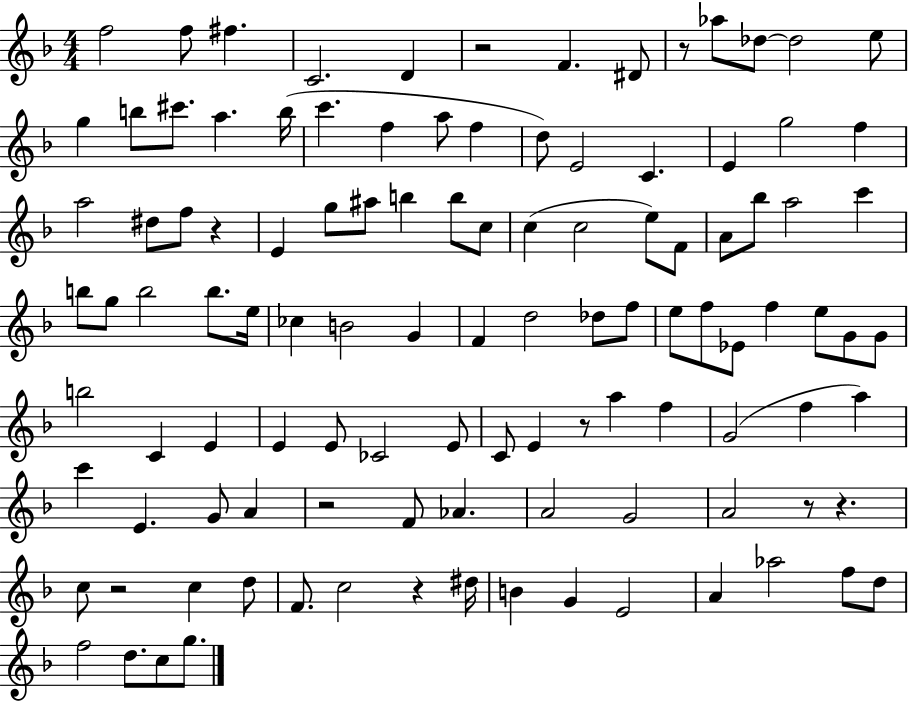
F5/h F5/e F#5/q. C4/h. D4/q R/h F4/q. D#4/e R/e Ab5/e Db5/e Db5/h E5/e G5/q B5/e C#6/e. A5/q. B5/s C6/q. F5/q A5/e F5/q D5/e E4/h C4/q. E4/q G5/h F5/q A5/h D#5/e F5/e R/q E4/q G5/e A#5/e B5/q B5/e C5/e C5/q C5/h E5/e F4/e A4/e Bb5/e A5/h C6/q B5/e G5/e B5/h B5/e. E5/s Cb5/q B4/h G4/q F4/q D5/h Db5/e F5/e E5/e F5/e Eb4/e F5/q E5/e G4/e G4/e B5/h C4/q E4/q E4/q E4/e Cb4/h E4/e C4/e E4/q R/e A5/q F5/q G4/h F5/q A5/q C6/q E4/q. G4/e A4/q R/h F4/e Ab4/q. A4/h G4/h A4/h R/e R/q. C5/e R/h C5/q D5/e F4/e. C5/h R/q D#5/s B4/q G4/q E4/h A4/q Ab5/h F5/e D5/e F5/h D5/e. C5/e G5/e.